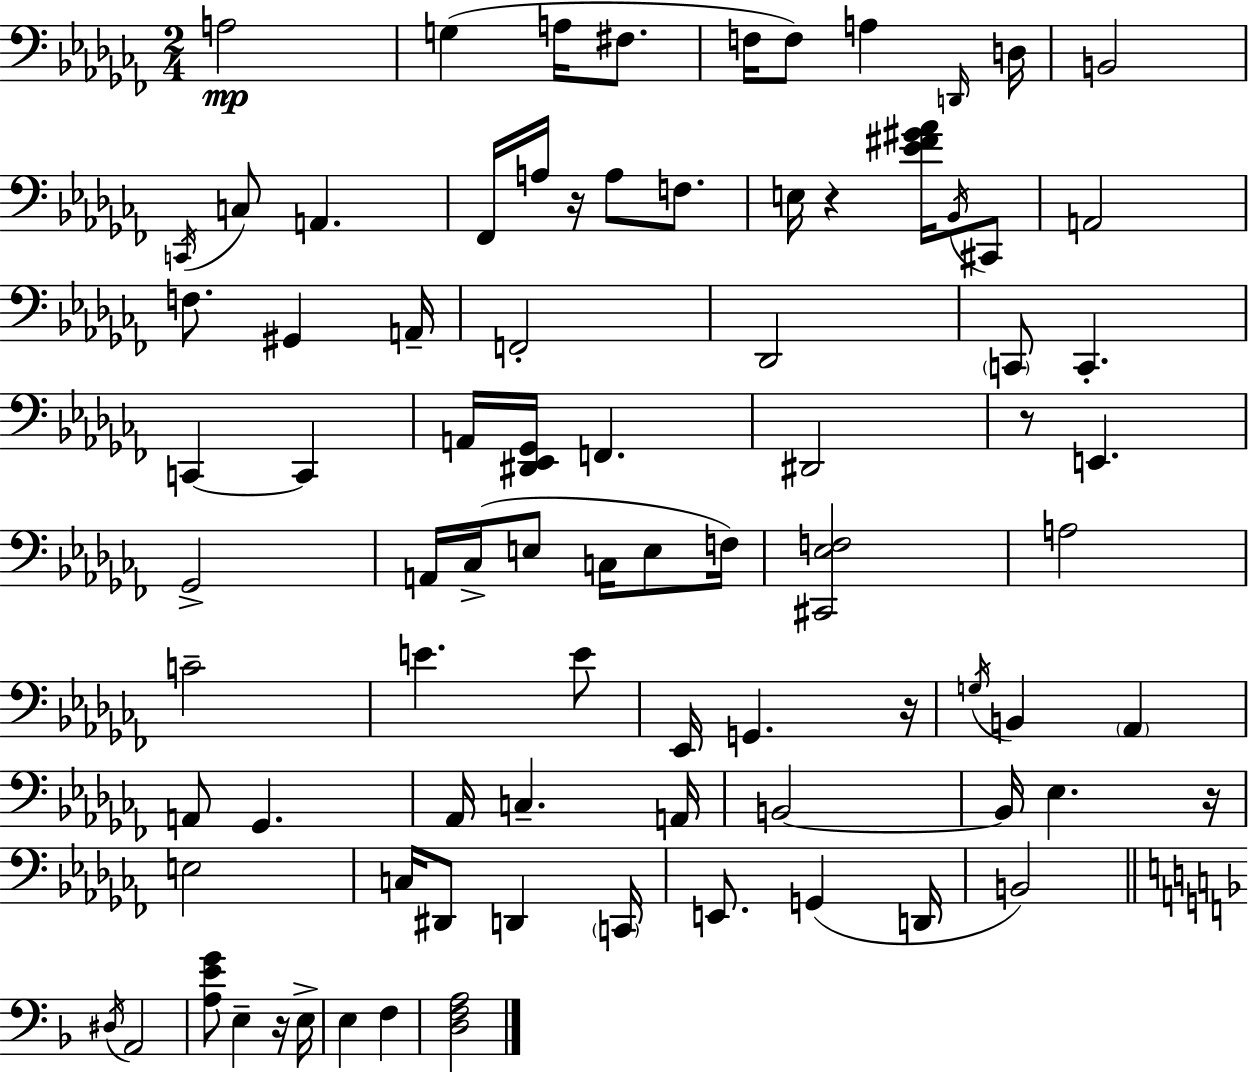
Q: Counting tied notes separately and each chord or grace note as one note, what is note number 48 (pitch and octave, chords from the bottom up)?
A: E4